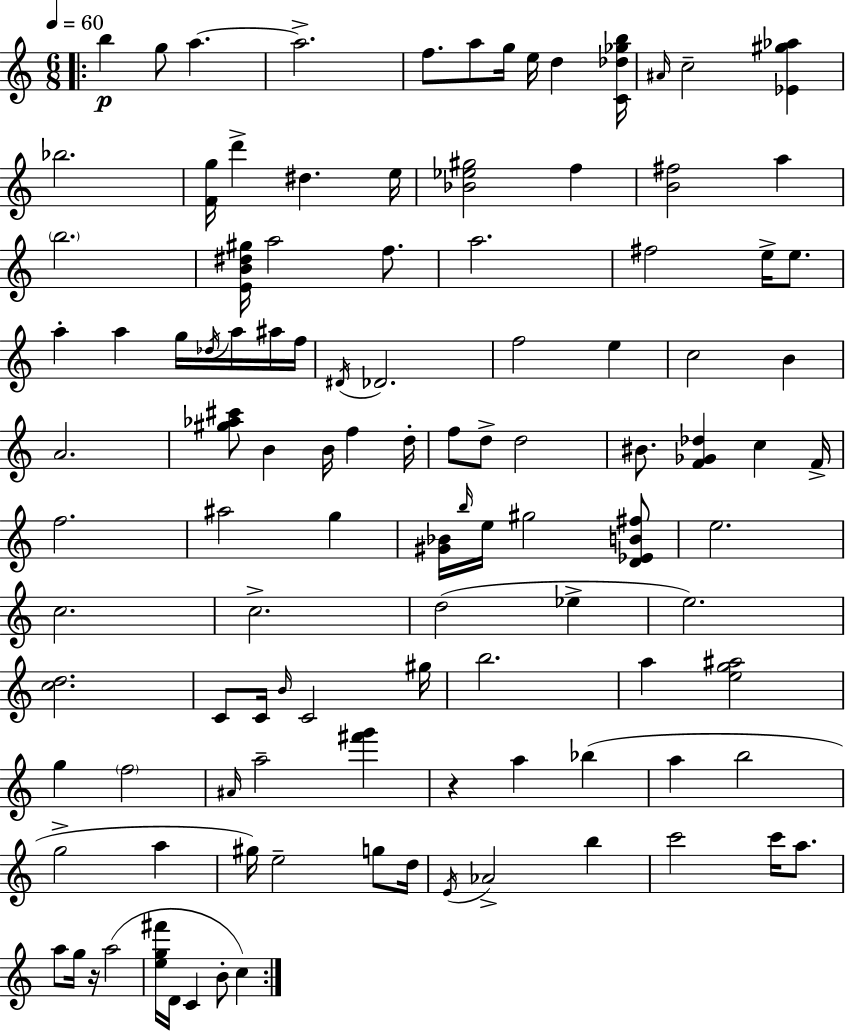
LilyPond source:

{
  \clef treble
  \numericTimeSignature
  \time 6/8
  \key a \minor
  \tempo 4 = 60
  \repeat volta 2 { \bar ".|:" b''4\p g''8 a''4.~ | a''2.-> | f''8. a''8 g''16 e''16 d''4 <c' des'' ges'' b''>16 | \grace { ais'16 } c''2-- <ees' gis'' aes''>4 | \break bes''2. | <f' g''>16 d'''4-> dis''4. e''16 | <bes' ees'' gis''>2 f''4 | <b' fis''>2 a''4 | \break \parenthesize b''2. | <e' b' dis'' gis''>16 a''2 f''8. | a''2. | fis''2 e''16-> e''8. | \break a''4-. a''4 g''16 \acciaccatura { des''16 } a''16 ais''16 f''16 | \acciaccatura { dis'16 } des'2. | f''2 e''4 | c''2 b'4 | \break a'2. | <gis'' aes'' cis'''>8 b'4 b'16 f''4 d''16-. | f''8 d''8-> d''2 | bis'8. <f' ges' des''>4 c''4 f'16-> | \break f''2. | ais''2 g''4 | <gis' bes'>16 \grace { b''16 } e''16 gis''2 <d' ees' b' fis''>8 | e''2. | \break c''2. | c''2.-> | d''2( ees''4-> | e''2.) | \break <c'' d''>2. | c'8 c'16 \grace { b'16 } c'2 gis''16 | b''2. | a''4 <e'' g'' ais''>2 | \break g''4 \parenthesize f''2 | \grace { ais'16 } a''2-- <fis''' g'''>4 | r4 a''4 bes''4( | a''4 b''2 | \break g''2-> a''4 | gis''16) e''2-- g''8 d''16 | \acciaccatura { e'16 } aes'2-> b''4 | c'''2 c'''16 a''8. | \break a''8 g''16 r16 a''2( | <e'' g'' fis'''>16 d'16 c'4 b'8-. c''4) | }
}